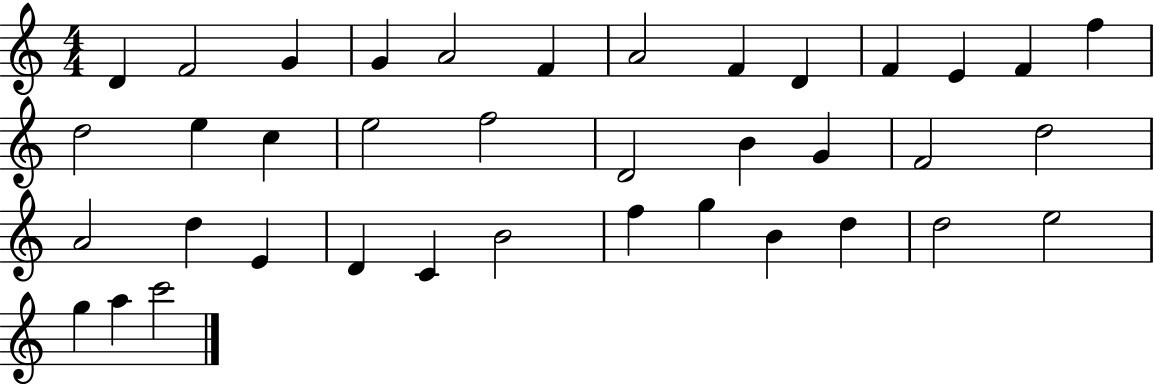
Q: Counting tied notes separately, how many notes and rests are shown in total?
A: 38